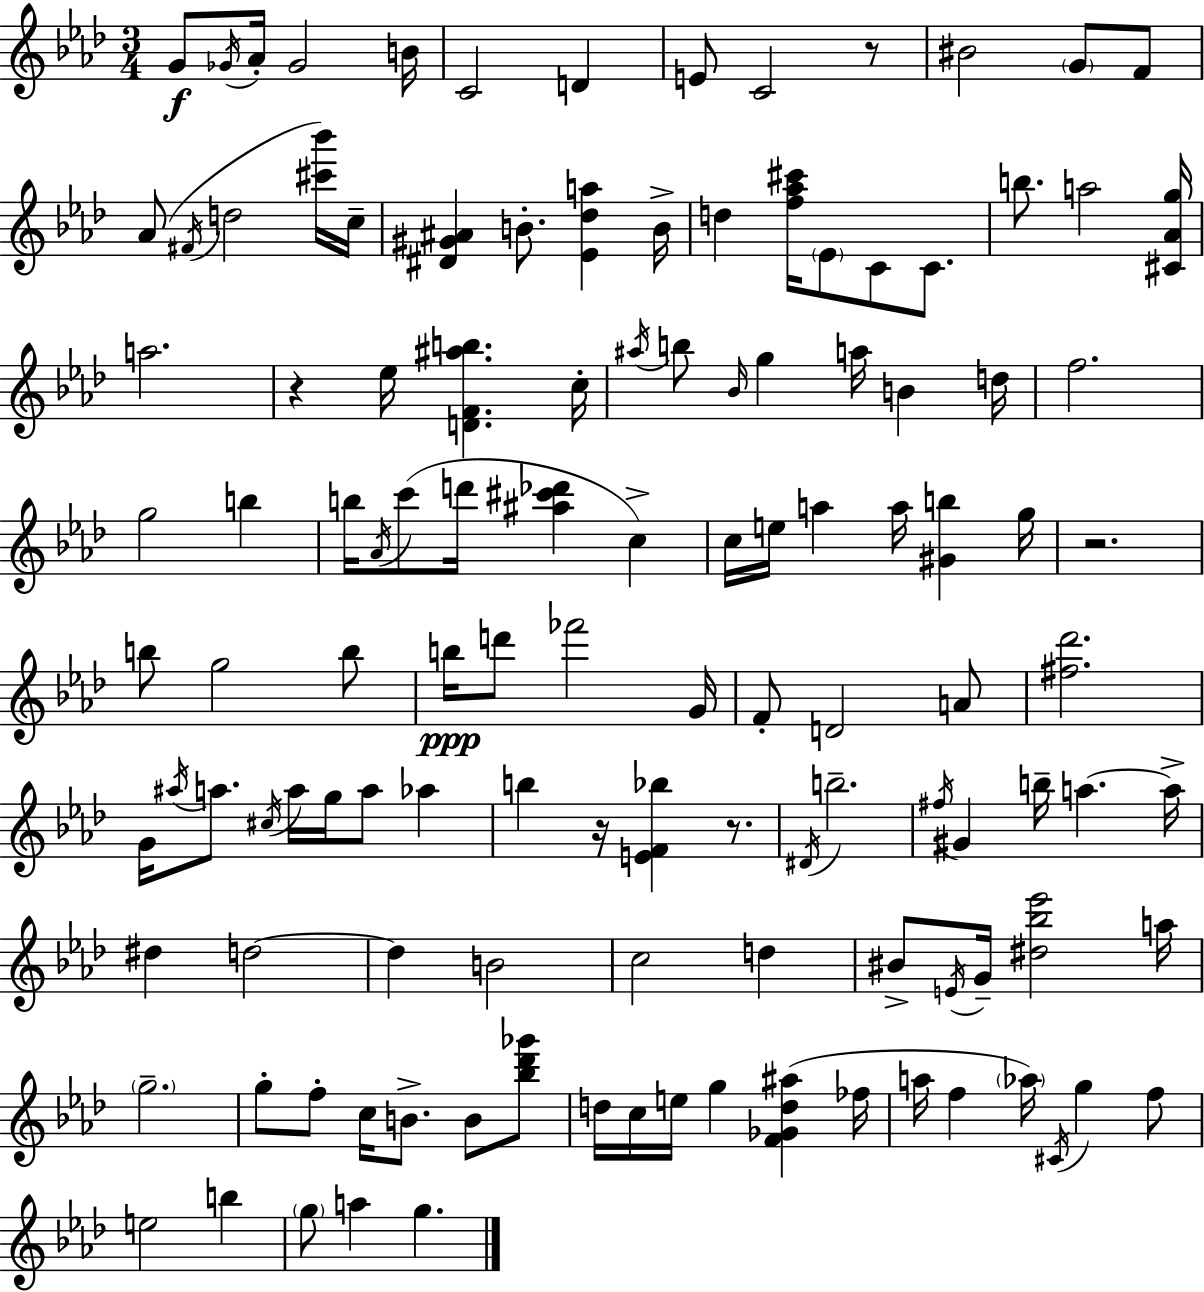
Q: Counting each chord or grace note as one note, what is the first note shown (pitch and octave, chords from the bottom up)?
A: G4